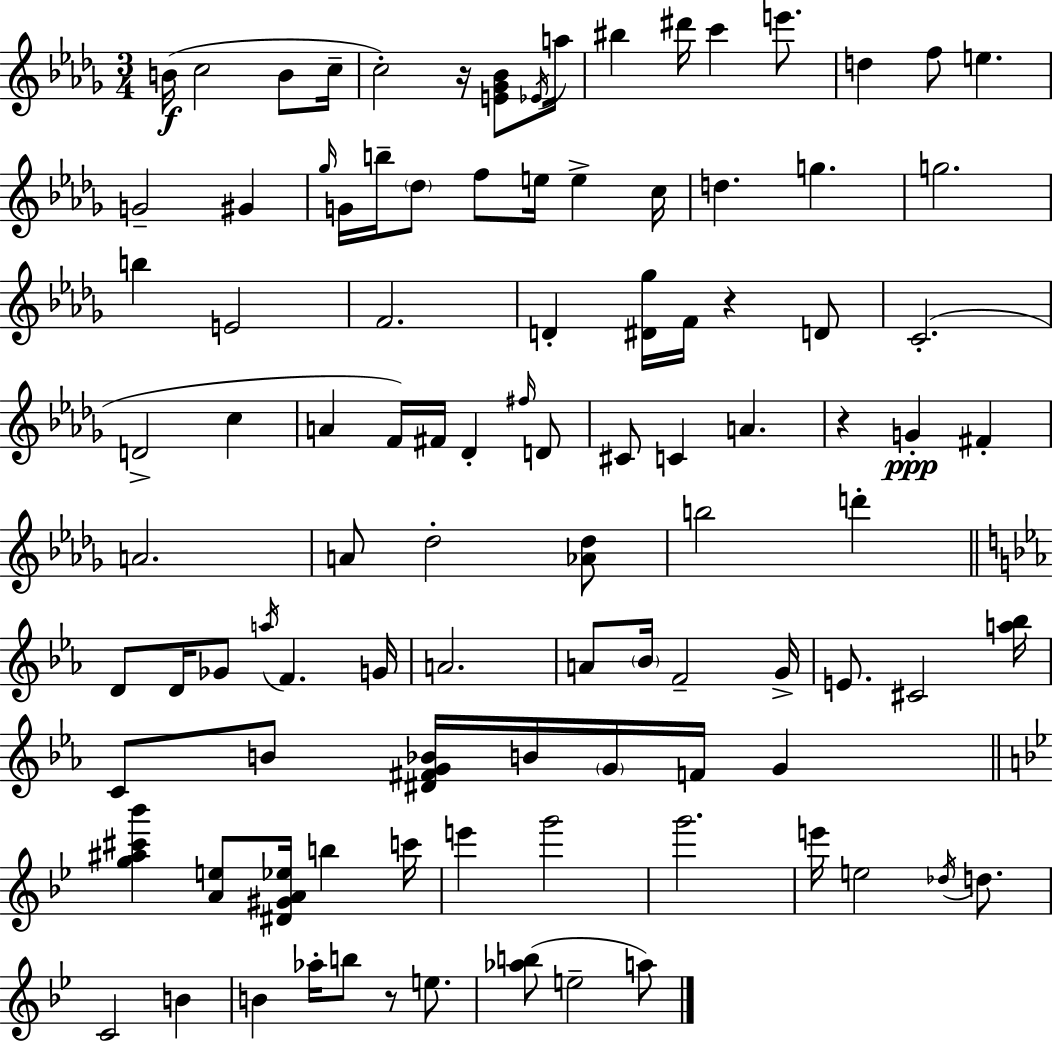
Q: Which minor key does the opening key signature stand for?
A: Bb minor